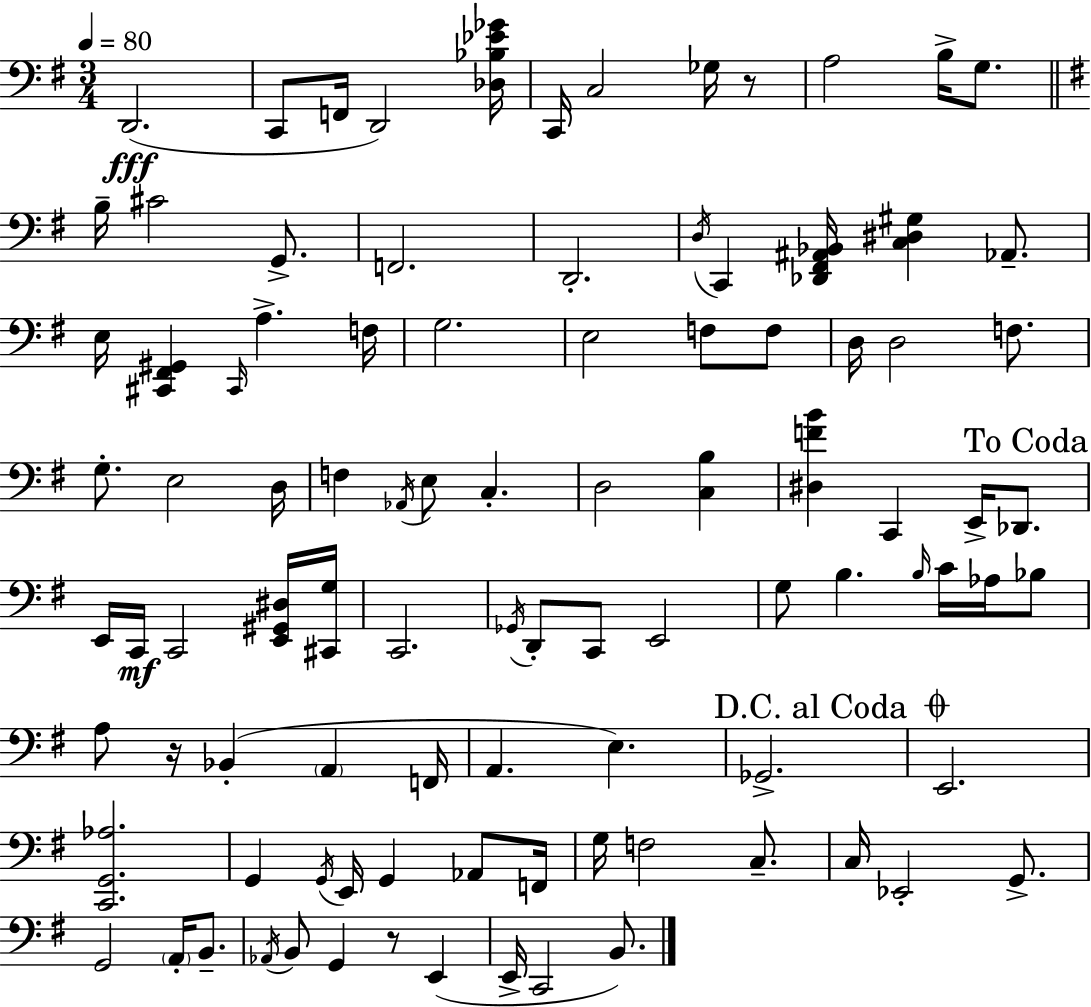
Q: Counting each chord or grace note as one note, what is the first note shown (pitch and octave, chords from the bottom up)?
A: D2